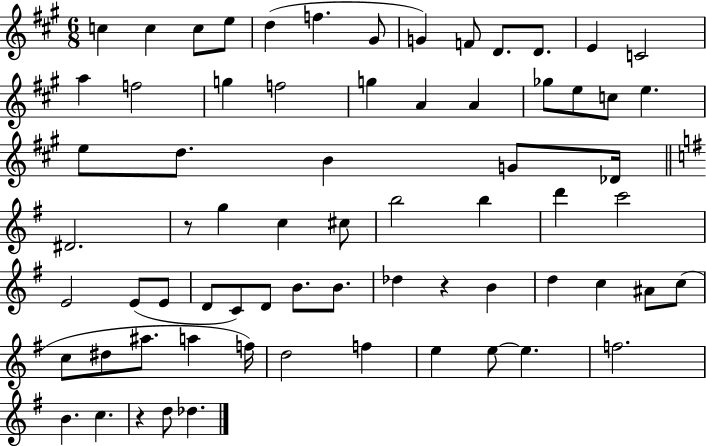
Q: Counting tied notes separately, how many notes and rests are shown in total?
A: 69